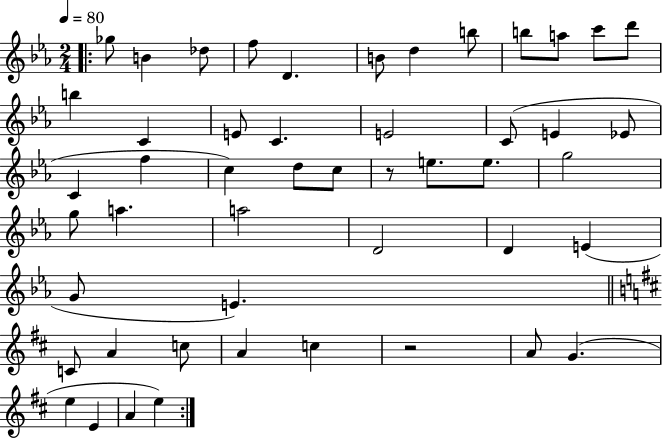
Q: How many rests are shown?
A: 2